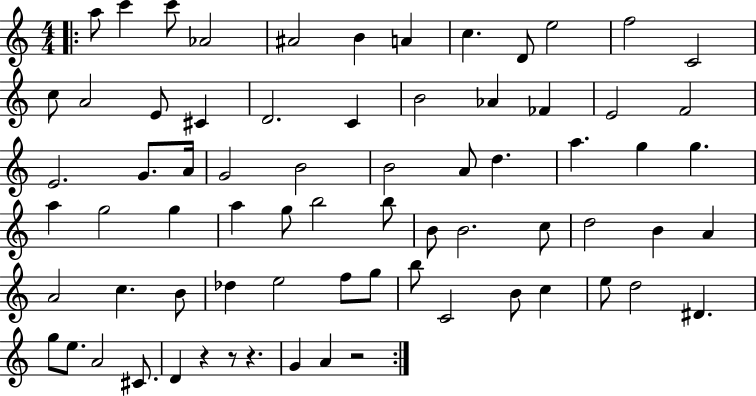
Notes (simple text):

A5/e C6/q C6/e Ab4/h A#4/h B4/q A4/q C5/q. D4/e E5/h F5/h C4/h C5/e A4/h E4/e C#4/q D4/h. C4/q B4/h Ab4/q Fb4/q E4/h F4/h E4/h. G4/e. A4/s G4/h B4/h B4/h A4/e D5/q. A5/q. G5/q G5/q. A5/q G5/h G5/q A5/q G5/e B5/h B5/e B4/e B4/h. C5/e D5/h B4/q A4/q A4/h C5/q. B4/e Db5/q E5/h F5/e G5/e B5/e C4/h B4/e C5/q E5/e D5/h D#4/q. G5/e E5/e. A4/h C#4/e. D4/q R/q R/e R/q. G4/q A4/q R/h